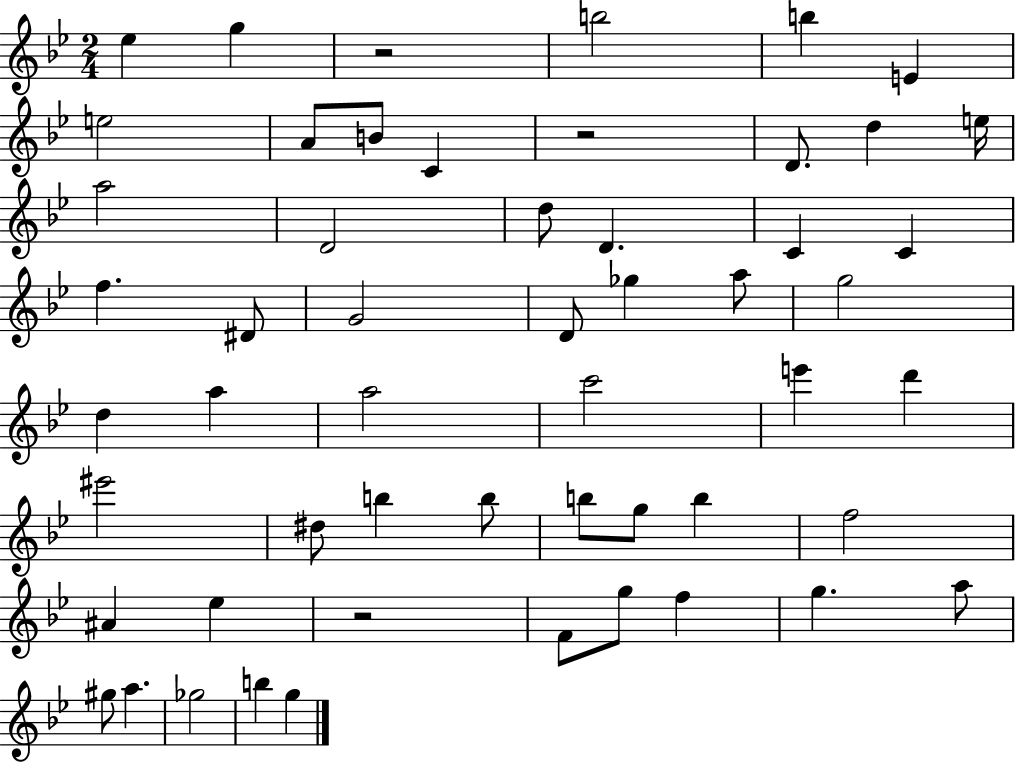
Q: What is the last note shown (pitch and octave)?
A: G5